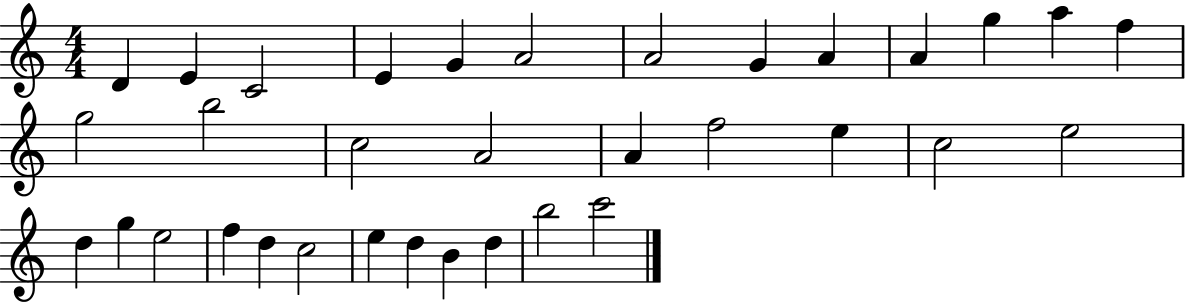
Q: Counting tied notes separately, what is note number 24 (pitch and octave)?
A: G5